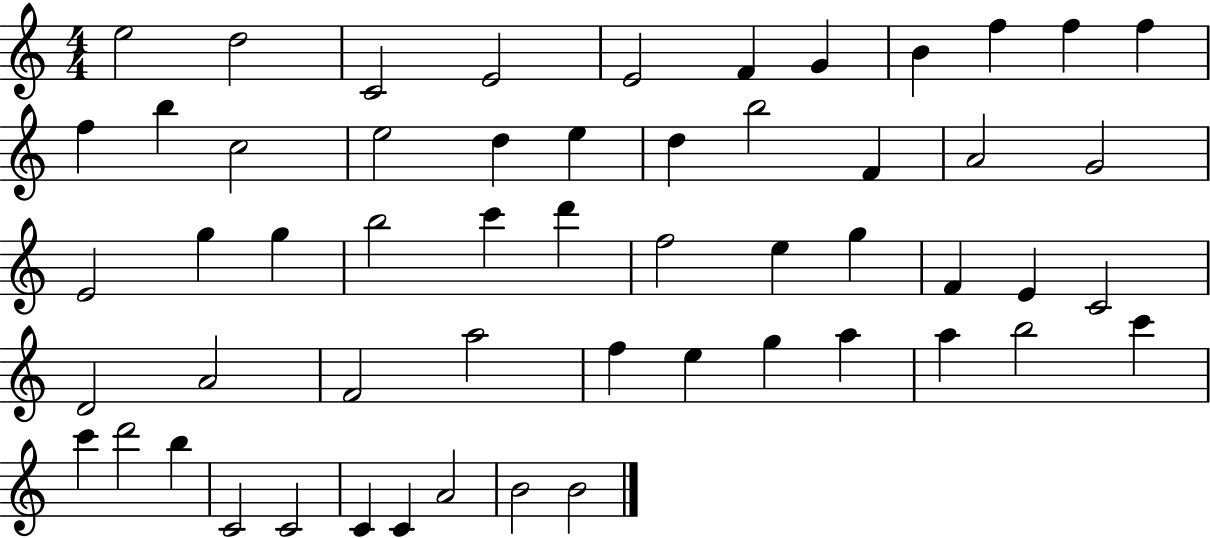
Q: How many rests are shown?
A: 0